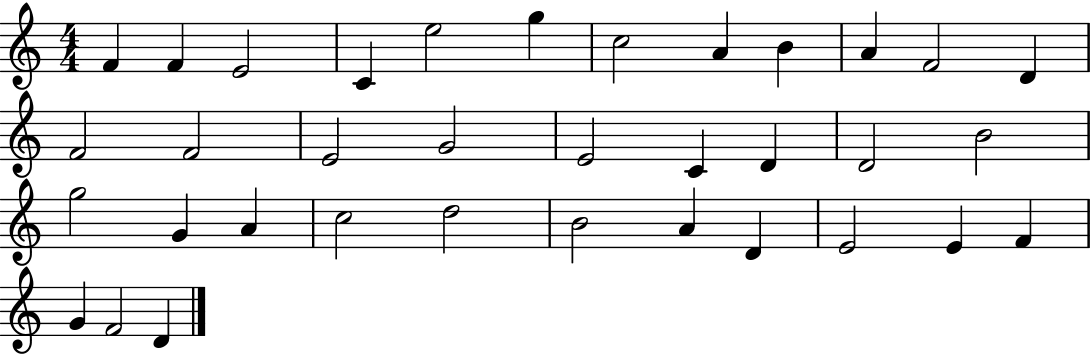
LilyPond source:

{
  \clef treble
  \numericTimeSignature
  \time 4/4
  \key c \major
  f'4 f'4 e'2 | c'4 e''2 g''4 | c''2 a'4 b'4 | a'4 f'2 d'4 | \break f'2 f'2 | e'2 g'2 | e'2 c'4 d'4 | d'2 b'2 | \break g''2 g'4 a'4 | c''2 d''2 | b'2 a'4 d'4 | e'2 e'4 f'4 | \break g'4 f'2 d'4 | \bar "|."
}